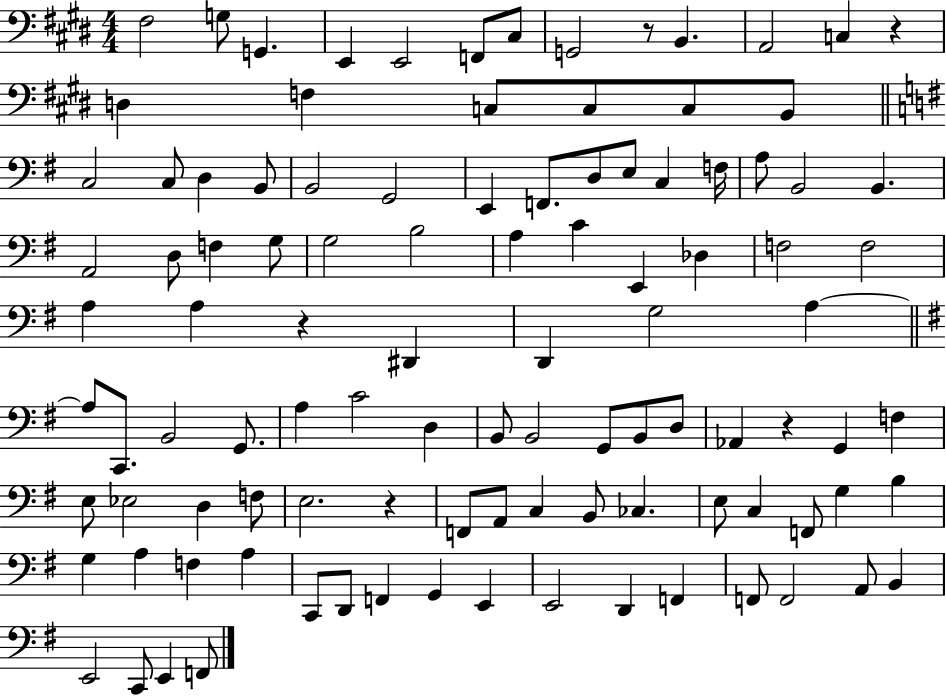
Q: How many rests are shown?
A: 5